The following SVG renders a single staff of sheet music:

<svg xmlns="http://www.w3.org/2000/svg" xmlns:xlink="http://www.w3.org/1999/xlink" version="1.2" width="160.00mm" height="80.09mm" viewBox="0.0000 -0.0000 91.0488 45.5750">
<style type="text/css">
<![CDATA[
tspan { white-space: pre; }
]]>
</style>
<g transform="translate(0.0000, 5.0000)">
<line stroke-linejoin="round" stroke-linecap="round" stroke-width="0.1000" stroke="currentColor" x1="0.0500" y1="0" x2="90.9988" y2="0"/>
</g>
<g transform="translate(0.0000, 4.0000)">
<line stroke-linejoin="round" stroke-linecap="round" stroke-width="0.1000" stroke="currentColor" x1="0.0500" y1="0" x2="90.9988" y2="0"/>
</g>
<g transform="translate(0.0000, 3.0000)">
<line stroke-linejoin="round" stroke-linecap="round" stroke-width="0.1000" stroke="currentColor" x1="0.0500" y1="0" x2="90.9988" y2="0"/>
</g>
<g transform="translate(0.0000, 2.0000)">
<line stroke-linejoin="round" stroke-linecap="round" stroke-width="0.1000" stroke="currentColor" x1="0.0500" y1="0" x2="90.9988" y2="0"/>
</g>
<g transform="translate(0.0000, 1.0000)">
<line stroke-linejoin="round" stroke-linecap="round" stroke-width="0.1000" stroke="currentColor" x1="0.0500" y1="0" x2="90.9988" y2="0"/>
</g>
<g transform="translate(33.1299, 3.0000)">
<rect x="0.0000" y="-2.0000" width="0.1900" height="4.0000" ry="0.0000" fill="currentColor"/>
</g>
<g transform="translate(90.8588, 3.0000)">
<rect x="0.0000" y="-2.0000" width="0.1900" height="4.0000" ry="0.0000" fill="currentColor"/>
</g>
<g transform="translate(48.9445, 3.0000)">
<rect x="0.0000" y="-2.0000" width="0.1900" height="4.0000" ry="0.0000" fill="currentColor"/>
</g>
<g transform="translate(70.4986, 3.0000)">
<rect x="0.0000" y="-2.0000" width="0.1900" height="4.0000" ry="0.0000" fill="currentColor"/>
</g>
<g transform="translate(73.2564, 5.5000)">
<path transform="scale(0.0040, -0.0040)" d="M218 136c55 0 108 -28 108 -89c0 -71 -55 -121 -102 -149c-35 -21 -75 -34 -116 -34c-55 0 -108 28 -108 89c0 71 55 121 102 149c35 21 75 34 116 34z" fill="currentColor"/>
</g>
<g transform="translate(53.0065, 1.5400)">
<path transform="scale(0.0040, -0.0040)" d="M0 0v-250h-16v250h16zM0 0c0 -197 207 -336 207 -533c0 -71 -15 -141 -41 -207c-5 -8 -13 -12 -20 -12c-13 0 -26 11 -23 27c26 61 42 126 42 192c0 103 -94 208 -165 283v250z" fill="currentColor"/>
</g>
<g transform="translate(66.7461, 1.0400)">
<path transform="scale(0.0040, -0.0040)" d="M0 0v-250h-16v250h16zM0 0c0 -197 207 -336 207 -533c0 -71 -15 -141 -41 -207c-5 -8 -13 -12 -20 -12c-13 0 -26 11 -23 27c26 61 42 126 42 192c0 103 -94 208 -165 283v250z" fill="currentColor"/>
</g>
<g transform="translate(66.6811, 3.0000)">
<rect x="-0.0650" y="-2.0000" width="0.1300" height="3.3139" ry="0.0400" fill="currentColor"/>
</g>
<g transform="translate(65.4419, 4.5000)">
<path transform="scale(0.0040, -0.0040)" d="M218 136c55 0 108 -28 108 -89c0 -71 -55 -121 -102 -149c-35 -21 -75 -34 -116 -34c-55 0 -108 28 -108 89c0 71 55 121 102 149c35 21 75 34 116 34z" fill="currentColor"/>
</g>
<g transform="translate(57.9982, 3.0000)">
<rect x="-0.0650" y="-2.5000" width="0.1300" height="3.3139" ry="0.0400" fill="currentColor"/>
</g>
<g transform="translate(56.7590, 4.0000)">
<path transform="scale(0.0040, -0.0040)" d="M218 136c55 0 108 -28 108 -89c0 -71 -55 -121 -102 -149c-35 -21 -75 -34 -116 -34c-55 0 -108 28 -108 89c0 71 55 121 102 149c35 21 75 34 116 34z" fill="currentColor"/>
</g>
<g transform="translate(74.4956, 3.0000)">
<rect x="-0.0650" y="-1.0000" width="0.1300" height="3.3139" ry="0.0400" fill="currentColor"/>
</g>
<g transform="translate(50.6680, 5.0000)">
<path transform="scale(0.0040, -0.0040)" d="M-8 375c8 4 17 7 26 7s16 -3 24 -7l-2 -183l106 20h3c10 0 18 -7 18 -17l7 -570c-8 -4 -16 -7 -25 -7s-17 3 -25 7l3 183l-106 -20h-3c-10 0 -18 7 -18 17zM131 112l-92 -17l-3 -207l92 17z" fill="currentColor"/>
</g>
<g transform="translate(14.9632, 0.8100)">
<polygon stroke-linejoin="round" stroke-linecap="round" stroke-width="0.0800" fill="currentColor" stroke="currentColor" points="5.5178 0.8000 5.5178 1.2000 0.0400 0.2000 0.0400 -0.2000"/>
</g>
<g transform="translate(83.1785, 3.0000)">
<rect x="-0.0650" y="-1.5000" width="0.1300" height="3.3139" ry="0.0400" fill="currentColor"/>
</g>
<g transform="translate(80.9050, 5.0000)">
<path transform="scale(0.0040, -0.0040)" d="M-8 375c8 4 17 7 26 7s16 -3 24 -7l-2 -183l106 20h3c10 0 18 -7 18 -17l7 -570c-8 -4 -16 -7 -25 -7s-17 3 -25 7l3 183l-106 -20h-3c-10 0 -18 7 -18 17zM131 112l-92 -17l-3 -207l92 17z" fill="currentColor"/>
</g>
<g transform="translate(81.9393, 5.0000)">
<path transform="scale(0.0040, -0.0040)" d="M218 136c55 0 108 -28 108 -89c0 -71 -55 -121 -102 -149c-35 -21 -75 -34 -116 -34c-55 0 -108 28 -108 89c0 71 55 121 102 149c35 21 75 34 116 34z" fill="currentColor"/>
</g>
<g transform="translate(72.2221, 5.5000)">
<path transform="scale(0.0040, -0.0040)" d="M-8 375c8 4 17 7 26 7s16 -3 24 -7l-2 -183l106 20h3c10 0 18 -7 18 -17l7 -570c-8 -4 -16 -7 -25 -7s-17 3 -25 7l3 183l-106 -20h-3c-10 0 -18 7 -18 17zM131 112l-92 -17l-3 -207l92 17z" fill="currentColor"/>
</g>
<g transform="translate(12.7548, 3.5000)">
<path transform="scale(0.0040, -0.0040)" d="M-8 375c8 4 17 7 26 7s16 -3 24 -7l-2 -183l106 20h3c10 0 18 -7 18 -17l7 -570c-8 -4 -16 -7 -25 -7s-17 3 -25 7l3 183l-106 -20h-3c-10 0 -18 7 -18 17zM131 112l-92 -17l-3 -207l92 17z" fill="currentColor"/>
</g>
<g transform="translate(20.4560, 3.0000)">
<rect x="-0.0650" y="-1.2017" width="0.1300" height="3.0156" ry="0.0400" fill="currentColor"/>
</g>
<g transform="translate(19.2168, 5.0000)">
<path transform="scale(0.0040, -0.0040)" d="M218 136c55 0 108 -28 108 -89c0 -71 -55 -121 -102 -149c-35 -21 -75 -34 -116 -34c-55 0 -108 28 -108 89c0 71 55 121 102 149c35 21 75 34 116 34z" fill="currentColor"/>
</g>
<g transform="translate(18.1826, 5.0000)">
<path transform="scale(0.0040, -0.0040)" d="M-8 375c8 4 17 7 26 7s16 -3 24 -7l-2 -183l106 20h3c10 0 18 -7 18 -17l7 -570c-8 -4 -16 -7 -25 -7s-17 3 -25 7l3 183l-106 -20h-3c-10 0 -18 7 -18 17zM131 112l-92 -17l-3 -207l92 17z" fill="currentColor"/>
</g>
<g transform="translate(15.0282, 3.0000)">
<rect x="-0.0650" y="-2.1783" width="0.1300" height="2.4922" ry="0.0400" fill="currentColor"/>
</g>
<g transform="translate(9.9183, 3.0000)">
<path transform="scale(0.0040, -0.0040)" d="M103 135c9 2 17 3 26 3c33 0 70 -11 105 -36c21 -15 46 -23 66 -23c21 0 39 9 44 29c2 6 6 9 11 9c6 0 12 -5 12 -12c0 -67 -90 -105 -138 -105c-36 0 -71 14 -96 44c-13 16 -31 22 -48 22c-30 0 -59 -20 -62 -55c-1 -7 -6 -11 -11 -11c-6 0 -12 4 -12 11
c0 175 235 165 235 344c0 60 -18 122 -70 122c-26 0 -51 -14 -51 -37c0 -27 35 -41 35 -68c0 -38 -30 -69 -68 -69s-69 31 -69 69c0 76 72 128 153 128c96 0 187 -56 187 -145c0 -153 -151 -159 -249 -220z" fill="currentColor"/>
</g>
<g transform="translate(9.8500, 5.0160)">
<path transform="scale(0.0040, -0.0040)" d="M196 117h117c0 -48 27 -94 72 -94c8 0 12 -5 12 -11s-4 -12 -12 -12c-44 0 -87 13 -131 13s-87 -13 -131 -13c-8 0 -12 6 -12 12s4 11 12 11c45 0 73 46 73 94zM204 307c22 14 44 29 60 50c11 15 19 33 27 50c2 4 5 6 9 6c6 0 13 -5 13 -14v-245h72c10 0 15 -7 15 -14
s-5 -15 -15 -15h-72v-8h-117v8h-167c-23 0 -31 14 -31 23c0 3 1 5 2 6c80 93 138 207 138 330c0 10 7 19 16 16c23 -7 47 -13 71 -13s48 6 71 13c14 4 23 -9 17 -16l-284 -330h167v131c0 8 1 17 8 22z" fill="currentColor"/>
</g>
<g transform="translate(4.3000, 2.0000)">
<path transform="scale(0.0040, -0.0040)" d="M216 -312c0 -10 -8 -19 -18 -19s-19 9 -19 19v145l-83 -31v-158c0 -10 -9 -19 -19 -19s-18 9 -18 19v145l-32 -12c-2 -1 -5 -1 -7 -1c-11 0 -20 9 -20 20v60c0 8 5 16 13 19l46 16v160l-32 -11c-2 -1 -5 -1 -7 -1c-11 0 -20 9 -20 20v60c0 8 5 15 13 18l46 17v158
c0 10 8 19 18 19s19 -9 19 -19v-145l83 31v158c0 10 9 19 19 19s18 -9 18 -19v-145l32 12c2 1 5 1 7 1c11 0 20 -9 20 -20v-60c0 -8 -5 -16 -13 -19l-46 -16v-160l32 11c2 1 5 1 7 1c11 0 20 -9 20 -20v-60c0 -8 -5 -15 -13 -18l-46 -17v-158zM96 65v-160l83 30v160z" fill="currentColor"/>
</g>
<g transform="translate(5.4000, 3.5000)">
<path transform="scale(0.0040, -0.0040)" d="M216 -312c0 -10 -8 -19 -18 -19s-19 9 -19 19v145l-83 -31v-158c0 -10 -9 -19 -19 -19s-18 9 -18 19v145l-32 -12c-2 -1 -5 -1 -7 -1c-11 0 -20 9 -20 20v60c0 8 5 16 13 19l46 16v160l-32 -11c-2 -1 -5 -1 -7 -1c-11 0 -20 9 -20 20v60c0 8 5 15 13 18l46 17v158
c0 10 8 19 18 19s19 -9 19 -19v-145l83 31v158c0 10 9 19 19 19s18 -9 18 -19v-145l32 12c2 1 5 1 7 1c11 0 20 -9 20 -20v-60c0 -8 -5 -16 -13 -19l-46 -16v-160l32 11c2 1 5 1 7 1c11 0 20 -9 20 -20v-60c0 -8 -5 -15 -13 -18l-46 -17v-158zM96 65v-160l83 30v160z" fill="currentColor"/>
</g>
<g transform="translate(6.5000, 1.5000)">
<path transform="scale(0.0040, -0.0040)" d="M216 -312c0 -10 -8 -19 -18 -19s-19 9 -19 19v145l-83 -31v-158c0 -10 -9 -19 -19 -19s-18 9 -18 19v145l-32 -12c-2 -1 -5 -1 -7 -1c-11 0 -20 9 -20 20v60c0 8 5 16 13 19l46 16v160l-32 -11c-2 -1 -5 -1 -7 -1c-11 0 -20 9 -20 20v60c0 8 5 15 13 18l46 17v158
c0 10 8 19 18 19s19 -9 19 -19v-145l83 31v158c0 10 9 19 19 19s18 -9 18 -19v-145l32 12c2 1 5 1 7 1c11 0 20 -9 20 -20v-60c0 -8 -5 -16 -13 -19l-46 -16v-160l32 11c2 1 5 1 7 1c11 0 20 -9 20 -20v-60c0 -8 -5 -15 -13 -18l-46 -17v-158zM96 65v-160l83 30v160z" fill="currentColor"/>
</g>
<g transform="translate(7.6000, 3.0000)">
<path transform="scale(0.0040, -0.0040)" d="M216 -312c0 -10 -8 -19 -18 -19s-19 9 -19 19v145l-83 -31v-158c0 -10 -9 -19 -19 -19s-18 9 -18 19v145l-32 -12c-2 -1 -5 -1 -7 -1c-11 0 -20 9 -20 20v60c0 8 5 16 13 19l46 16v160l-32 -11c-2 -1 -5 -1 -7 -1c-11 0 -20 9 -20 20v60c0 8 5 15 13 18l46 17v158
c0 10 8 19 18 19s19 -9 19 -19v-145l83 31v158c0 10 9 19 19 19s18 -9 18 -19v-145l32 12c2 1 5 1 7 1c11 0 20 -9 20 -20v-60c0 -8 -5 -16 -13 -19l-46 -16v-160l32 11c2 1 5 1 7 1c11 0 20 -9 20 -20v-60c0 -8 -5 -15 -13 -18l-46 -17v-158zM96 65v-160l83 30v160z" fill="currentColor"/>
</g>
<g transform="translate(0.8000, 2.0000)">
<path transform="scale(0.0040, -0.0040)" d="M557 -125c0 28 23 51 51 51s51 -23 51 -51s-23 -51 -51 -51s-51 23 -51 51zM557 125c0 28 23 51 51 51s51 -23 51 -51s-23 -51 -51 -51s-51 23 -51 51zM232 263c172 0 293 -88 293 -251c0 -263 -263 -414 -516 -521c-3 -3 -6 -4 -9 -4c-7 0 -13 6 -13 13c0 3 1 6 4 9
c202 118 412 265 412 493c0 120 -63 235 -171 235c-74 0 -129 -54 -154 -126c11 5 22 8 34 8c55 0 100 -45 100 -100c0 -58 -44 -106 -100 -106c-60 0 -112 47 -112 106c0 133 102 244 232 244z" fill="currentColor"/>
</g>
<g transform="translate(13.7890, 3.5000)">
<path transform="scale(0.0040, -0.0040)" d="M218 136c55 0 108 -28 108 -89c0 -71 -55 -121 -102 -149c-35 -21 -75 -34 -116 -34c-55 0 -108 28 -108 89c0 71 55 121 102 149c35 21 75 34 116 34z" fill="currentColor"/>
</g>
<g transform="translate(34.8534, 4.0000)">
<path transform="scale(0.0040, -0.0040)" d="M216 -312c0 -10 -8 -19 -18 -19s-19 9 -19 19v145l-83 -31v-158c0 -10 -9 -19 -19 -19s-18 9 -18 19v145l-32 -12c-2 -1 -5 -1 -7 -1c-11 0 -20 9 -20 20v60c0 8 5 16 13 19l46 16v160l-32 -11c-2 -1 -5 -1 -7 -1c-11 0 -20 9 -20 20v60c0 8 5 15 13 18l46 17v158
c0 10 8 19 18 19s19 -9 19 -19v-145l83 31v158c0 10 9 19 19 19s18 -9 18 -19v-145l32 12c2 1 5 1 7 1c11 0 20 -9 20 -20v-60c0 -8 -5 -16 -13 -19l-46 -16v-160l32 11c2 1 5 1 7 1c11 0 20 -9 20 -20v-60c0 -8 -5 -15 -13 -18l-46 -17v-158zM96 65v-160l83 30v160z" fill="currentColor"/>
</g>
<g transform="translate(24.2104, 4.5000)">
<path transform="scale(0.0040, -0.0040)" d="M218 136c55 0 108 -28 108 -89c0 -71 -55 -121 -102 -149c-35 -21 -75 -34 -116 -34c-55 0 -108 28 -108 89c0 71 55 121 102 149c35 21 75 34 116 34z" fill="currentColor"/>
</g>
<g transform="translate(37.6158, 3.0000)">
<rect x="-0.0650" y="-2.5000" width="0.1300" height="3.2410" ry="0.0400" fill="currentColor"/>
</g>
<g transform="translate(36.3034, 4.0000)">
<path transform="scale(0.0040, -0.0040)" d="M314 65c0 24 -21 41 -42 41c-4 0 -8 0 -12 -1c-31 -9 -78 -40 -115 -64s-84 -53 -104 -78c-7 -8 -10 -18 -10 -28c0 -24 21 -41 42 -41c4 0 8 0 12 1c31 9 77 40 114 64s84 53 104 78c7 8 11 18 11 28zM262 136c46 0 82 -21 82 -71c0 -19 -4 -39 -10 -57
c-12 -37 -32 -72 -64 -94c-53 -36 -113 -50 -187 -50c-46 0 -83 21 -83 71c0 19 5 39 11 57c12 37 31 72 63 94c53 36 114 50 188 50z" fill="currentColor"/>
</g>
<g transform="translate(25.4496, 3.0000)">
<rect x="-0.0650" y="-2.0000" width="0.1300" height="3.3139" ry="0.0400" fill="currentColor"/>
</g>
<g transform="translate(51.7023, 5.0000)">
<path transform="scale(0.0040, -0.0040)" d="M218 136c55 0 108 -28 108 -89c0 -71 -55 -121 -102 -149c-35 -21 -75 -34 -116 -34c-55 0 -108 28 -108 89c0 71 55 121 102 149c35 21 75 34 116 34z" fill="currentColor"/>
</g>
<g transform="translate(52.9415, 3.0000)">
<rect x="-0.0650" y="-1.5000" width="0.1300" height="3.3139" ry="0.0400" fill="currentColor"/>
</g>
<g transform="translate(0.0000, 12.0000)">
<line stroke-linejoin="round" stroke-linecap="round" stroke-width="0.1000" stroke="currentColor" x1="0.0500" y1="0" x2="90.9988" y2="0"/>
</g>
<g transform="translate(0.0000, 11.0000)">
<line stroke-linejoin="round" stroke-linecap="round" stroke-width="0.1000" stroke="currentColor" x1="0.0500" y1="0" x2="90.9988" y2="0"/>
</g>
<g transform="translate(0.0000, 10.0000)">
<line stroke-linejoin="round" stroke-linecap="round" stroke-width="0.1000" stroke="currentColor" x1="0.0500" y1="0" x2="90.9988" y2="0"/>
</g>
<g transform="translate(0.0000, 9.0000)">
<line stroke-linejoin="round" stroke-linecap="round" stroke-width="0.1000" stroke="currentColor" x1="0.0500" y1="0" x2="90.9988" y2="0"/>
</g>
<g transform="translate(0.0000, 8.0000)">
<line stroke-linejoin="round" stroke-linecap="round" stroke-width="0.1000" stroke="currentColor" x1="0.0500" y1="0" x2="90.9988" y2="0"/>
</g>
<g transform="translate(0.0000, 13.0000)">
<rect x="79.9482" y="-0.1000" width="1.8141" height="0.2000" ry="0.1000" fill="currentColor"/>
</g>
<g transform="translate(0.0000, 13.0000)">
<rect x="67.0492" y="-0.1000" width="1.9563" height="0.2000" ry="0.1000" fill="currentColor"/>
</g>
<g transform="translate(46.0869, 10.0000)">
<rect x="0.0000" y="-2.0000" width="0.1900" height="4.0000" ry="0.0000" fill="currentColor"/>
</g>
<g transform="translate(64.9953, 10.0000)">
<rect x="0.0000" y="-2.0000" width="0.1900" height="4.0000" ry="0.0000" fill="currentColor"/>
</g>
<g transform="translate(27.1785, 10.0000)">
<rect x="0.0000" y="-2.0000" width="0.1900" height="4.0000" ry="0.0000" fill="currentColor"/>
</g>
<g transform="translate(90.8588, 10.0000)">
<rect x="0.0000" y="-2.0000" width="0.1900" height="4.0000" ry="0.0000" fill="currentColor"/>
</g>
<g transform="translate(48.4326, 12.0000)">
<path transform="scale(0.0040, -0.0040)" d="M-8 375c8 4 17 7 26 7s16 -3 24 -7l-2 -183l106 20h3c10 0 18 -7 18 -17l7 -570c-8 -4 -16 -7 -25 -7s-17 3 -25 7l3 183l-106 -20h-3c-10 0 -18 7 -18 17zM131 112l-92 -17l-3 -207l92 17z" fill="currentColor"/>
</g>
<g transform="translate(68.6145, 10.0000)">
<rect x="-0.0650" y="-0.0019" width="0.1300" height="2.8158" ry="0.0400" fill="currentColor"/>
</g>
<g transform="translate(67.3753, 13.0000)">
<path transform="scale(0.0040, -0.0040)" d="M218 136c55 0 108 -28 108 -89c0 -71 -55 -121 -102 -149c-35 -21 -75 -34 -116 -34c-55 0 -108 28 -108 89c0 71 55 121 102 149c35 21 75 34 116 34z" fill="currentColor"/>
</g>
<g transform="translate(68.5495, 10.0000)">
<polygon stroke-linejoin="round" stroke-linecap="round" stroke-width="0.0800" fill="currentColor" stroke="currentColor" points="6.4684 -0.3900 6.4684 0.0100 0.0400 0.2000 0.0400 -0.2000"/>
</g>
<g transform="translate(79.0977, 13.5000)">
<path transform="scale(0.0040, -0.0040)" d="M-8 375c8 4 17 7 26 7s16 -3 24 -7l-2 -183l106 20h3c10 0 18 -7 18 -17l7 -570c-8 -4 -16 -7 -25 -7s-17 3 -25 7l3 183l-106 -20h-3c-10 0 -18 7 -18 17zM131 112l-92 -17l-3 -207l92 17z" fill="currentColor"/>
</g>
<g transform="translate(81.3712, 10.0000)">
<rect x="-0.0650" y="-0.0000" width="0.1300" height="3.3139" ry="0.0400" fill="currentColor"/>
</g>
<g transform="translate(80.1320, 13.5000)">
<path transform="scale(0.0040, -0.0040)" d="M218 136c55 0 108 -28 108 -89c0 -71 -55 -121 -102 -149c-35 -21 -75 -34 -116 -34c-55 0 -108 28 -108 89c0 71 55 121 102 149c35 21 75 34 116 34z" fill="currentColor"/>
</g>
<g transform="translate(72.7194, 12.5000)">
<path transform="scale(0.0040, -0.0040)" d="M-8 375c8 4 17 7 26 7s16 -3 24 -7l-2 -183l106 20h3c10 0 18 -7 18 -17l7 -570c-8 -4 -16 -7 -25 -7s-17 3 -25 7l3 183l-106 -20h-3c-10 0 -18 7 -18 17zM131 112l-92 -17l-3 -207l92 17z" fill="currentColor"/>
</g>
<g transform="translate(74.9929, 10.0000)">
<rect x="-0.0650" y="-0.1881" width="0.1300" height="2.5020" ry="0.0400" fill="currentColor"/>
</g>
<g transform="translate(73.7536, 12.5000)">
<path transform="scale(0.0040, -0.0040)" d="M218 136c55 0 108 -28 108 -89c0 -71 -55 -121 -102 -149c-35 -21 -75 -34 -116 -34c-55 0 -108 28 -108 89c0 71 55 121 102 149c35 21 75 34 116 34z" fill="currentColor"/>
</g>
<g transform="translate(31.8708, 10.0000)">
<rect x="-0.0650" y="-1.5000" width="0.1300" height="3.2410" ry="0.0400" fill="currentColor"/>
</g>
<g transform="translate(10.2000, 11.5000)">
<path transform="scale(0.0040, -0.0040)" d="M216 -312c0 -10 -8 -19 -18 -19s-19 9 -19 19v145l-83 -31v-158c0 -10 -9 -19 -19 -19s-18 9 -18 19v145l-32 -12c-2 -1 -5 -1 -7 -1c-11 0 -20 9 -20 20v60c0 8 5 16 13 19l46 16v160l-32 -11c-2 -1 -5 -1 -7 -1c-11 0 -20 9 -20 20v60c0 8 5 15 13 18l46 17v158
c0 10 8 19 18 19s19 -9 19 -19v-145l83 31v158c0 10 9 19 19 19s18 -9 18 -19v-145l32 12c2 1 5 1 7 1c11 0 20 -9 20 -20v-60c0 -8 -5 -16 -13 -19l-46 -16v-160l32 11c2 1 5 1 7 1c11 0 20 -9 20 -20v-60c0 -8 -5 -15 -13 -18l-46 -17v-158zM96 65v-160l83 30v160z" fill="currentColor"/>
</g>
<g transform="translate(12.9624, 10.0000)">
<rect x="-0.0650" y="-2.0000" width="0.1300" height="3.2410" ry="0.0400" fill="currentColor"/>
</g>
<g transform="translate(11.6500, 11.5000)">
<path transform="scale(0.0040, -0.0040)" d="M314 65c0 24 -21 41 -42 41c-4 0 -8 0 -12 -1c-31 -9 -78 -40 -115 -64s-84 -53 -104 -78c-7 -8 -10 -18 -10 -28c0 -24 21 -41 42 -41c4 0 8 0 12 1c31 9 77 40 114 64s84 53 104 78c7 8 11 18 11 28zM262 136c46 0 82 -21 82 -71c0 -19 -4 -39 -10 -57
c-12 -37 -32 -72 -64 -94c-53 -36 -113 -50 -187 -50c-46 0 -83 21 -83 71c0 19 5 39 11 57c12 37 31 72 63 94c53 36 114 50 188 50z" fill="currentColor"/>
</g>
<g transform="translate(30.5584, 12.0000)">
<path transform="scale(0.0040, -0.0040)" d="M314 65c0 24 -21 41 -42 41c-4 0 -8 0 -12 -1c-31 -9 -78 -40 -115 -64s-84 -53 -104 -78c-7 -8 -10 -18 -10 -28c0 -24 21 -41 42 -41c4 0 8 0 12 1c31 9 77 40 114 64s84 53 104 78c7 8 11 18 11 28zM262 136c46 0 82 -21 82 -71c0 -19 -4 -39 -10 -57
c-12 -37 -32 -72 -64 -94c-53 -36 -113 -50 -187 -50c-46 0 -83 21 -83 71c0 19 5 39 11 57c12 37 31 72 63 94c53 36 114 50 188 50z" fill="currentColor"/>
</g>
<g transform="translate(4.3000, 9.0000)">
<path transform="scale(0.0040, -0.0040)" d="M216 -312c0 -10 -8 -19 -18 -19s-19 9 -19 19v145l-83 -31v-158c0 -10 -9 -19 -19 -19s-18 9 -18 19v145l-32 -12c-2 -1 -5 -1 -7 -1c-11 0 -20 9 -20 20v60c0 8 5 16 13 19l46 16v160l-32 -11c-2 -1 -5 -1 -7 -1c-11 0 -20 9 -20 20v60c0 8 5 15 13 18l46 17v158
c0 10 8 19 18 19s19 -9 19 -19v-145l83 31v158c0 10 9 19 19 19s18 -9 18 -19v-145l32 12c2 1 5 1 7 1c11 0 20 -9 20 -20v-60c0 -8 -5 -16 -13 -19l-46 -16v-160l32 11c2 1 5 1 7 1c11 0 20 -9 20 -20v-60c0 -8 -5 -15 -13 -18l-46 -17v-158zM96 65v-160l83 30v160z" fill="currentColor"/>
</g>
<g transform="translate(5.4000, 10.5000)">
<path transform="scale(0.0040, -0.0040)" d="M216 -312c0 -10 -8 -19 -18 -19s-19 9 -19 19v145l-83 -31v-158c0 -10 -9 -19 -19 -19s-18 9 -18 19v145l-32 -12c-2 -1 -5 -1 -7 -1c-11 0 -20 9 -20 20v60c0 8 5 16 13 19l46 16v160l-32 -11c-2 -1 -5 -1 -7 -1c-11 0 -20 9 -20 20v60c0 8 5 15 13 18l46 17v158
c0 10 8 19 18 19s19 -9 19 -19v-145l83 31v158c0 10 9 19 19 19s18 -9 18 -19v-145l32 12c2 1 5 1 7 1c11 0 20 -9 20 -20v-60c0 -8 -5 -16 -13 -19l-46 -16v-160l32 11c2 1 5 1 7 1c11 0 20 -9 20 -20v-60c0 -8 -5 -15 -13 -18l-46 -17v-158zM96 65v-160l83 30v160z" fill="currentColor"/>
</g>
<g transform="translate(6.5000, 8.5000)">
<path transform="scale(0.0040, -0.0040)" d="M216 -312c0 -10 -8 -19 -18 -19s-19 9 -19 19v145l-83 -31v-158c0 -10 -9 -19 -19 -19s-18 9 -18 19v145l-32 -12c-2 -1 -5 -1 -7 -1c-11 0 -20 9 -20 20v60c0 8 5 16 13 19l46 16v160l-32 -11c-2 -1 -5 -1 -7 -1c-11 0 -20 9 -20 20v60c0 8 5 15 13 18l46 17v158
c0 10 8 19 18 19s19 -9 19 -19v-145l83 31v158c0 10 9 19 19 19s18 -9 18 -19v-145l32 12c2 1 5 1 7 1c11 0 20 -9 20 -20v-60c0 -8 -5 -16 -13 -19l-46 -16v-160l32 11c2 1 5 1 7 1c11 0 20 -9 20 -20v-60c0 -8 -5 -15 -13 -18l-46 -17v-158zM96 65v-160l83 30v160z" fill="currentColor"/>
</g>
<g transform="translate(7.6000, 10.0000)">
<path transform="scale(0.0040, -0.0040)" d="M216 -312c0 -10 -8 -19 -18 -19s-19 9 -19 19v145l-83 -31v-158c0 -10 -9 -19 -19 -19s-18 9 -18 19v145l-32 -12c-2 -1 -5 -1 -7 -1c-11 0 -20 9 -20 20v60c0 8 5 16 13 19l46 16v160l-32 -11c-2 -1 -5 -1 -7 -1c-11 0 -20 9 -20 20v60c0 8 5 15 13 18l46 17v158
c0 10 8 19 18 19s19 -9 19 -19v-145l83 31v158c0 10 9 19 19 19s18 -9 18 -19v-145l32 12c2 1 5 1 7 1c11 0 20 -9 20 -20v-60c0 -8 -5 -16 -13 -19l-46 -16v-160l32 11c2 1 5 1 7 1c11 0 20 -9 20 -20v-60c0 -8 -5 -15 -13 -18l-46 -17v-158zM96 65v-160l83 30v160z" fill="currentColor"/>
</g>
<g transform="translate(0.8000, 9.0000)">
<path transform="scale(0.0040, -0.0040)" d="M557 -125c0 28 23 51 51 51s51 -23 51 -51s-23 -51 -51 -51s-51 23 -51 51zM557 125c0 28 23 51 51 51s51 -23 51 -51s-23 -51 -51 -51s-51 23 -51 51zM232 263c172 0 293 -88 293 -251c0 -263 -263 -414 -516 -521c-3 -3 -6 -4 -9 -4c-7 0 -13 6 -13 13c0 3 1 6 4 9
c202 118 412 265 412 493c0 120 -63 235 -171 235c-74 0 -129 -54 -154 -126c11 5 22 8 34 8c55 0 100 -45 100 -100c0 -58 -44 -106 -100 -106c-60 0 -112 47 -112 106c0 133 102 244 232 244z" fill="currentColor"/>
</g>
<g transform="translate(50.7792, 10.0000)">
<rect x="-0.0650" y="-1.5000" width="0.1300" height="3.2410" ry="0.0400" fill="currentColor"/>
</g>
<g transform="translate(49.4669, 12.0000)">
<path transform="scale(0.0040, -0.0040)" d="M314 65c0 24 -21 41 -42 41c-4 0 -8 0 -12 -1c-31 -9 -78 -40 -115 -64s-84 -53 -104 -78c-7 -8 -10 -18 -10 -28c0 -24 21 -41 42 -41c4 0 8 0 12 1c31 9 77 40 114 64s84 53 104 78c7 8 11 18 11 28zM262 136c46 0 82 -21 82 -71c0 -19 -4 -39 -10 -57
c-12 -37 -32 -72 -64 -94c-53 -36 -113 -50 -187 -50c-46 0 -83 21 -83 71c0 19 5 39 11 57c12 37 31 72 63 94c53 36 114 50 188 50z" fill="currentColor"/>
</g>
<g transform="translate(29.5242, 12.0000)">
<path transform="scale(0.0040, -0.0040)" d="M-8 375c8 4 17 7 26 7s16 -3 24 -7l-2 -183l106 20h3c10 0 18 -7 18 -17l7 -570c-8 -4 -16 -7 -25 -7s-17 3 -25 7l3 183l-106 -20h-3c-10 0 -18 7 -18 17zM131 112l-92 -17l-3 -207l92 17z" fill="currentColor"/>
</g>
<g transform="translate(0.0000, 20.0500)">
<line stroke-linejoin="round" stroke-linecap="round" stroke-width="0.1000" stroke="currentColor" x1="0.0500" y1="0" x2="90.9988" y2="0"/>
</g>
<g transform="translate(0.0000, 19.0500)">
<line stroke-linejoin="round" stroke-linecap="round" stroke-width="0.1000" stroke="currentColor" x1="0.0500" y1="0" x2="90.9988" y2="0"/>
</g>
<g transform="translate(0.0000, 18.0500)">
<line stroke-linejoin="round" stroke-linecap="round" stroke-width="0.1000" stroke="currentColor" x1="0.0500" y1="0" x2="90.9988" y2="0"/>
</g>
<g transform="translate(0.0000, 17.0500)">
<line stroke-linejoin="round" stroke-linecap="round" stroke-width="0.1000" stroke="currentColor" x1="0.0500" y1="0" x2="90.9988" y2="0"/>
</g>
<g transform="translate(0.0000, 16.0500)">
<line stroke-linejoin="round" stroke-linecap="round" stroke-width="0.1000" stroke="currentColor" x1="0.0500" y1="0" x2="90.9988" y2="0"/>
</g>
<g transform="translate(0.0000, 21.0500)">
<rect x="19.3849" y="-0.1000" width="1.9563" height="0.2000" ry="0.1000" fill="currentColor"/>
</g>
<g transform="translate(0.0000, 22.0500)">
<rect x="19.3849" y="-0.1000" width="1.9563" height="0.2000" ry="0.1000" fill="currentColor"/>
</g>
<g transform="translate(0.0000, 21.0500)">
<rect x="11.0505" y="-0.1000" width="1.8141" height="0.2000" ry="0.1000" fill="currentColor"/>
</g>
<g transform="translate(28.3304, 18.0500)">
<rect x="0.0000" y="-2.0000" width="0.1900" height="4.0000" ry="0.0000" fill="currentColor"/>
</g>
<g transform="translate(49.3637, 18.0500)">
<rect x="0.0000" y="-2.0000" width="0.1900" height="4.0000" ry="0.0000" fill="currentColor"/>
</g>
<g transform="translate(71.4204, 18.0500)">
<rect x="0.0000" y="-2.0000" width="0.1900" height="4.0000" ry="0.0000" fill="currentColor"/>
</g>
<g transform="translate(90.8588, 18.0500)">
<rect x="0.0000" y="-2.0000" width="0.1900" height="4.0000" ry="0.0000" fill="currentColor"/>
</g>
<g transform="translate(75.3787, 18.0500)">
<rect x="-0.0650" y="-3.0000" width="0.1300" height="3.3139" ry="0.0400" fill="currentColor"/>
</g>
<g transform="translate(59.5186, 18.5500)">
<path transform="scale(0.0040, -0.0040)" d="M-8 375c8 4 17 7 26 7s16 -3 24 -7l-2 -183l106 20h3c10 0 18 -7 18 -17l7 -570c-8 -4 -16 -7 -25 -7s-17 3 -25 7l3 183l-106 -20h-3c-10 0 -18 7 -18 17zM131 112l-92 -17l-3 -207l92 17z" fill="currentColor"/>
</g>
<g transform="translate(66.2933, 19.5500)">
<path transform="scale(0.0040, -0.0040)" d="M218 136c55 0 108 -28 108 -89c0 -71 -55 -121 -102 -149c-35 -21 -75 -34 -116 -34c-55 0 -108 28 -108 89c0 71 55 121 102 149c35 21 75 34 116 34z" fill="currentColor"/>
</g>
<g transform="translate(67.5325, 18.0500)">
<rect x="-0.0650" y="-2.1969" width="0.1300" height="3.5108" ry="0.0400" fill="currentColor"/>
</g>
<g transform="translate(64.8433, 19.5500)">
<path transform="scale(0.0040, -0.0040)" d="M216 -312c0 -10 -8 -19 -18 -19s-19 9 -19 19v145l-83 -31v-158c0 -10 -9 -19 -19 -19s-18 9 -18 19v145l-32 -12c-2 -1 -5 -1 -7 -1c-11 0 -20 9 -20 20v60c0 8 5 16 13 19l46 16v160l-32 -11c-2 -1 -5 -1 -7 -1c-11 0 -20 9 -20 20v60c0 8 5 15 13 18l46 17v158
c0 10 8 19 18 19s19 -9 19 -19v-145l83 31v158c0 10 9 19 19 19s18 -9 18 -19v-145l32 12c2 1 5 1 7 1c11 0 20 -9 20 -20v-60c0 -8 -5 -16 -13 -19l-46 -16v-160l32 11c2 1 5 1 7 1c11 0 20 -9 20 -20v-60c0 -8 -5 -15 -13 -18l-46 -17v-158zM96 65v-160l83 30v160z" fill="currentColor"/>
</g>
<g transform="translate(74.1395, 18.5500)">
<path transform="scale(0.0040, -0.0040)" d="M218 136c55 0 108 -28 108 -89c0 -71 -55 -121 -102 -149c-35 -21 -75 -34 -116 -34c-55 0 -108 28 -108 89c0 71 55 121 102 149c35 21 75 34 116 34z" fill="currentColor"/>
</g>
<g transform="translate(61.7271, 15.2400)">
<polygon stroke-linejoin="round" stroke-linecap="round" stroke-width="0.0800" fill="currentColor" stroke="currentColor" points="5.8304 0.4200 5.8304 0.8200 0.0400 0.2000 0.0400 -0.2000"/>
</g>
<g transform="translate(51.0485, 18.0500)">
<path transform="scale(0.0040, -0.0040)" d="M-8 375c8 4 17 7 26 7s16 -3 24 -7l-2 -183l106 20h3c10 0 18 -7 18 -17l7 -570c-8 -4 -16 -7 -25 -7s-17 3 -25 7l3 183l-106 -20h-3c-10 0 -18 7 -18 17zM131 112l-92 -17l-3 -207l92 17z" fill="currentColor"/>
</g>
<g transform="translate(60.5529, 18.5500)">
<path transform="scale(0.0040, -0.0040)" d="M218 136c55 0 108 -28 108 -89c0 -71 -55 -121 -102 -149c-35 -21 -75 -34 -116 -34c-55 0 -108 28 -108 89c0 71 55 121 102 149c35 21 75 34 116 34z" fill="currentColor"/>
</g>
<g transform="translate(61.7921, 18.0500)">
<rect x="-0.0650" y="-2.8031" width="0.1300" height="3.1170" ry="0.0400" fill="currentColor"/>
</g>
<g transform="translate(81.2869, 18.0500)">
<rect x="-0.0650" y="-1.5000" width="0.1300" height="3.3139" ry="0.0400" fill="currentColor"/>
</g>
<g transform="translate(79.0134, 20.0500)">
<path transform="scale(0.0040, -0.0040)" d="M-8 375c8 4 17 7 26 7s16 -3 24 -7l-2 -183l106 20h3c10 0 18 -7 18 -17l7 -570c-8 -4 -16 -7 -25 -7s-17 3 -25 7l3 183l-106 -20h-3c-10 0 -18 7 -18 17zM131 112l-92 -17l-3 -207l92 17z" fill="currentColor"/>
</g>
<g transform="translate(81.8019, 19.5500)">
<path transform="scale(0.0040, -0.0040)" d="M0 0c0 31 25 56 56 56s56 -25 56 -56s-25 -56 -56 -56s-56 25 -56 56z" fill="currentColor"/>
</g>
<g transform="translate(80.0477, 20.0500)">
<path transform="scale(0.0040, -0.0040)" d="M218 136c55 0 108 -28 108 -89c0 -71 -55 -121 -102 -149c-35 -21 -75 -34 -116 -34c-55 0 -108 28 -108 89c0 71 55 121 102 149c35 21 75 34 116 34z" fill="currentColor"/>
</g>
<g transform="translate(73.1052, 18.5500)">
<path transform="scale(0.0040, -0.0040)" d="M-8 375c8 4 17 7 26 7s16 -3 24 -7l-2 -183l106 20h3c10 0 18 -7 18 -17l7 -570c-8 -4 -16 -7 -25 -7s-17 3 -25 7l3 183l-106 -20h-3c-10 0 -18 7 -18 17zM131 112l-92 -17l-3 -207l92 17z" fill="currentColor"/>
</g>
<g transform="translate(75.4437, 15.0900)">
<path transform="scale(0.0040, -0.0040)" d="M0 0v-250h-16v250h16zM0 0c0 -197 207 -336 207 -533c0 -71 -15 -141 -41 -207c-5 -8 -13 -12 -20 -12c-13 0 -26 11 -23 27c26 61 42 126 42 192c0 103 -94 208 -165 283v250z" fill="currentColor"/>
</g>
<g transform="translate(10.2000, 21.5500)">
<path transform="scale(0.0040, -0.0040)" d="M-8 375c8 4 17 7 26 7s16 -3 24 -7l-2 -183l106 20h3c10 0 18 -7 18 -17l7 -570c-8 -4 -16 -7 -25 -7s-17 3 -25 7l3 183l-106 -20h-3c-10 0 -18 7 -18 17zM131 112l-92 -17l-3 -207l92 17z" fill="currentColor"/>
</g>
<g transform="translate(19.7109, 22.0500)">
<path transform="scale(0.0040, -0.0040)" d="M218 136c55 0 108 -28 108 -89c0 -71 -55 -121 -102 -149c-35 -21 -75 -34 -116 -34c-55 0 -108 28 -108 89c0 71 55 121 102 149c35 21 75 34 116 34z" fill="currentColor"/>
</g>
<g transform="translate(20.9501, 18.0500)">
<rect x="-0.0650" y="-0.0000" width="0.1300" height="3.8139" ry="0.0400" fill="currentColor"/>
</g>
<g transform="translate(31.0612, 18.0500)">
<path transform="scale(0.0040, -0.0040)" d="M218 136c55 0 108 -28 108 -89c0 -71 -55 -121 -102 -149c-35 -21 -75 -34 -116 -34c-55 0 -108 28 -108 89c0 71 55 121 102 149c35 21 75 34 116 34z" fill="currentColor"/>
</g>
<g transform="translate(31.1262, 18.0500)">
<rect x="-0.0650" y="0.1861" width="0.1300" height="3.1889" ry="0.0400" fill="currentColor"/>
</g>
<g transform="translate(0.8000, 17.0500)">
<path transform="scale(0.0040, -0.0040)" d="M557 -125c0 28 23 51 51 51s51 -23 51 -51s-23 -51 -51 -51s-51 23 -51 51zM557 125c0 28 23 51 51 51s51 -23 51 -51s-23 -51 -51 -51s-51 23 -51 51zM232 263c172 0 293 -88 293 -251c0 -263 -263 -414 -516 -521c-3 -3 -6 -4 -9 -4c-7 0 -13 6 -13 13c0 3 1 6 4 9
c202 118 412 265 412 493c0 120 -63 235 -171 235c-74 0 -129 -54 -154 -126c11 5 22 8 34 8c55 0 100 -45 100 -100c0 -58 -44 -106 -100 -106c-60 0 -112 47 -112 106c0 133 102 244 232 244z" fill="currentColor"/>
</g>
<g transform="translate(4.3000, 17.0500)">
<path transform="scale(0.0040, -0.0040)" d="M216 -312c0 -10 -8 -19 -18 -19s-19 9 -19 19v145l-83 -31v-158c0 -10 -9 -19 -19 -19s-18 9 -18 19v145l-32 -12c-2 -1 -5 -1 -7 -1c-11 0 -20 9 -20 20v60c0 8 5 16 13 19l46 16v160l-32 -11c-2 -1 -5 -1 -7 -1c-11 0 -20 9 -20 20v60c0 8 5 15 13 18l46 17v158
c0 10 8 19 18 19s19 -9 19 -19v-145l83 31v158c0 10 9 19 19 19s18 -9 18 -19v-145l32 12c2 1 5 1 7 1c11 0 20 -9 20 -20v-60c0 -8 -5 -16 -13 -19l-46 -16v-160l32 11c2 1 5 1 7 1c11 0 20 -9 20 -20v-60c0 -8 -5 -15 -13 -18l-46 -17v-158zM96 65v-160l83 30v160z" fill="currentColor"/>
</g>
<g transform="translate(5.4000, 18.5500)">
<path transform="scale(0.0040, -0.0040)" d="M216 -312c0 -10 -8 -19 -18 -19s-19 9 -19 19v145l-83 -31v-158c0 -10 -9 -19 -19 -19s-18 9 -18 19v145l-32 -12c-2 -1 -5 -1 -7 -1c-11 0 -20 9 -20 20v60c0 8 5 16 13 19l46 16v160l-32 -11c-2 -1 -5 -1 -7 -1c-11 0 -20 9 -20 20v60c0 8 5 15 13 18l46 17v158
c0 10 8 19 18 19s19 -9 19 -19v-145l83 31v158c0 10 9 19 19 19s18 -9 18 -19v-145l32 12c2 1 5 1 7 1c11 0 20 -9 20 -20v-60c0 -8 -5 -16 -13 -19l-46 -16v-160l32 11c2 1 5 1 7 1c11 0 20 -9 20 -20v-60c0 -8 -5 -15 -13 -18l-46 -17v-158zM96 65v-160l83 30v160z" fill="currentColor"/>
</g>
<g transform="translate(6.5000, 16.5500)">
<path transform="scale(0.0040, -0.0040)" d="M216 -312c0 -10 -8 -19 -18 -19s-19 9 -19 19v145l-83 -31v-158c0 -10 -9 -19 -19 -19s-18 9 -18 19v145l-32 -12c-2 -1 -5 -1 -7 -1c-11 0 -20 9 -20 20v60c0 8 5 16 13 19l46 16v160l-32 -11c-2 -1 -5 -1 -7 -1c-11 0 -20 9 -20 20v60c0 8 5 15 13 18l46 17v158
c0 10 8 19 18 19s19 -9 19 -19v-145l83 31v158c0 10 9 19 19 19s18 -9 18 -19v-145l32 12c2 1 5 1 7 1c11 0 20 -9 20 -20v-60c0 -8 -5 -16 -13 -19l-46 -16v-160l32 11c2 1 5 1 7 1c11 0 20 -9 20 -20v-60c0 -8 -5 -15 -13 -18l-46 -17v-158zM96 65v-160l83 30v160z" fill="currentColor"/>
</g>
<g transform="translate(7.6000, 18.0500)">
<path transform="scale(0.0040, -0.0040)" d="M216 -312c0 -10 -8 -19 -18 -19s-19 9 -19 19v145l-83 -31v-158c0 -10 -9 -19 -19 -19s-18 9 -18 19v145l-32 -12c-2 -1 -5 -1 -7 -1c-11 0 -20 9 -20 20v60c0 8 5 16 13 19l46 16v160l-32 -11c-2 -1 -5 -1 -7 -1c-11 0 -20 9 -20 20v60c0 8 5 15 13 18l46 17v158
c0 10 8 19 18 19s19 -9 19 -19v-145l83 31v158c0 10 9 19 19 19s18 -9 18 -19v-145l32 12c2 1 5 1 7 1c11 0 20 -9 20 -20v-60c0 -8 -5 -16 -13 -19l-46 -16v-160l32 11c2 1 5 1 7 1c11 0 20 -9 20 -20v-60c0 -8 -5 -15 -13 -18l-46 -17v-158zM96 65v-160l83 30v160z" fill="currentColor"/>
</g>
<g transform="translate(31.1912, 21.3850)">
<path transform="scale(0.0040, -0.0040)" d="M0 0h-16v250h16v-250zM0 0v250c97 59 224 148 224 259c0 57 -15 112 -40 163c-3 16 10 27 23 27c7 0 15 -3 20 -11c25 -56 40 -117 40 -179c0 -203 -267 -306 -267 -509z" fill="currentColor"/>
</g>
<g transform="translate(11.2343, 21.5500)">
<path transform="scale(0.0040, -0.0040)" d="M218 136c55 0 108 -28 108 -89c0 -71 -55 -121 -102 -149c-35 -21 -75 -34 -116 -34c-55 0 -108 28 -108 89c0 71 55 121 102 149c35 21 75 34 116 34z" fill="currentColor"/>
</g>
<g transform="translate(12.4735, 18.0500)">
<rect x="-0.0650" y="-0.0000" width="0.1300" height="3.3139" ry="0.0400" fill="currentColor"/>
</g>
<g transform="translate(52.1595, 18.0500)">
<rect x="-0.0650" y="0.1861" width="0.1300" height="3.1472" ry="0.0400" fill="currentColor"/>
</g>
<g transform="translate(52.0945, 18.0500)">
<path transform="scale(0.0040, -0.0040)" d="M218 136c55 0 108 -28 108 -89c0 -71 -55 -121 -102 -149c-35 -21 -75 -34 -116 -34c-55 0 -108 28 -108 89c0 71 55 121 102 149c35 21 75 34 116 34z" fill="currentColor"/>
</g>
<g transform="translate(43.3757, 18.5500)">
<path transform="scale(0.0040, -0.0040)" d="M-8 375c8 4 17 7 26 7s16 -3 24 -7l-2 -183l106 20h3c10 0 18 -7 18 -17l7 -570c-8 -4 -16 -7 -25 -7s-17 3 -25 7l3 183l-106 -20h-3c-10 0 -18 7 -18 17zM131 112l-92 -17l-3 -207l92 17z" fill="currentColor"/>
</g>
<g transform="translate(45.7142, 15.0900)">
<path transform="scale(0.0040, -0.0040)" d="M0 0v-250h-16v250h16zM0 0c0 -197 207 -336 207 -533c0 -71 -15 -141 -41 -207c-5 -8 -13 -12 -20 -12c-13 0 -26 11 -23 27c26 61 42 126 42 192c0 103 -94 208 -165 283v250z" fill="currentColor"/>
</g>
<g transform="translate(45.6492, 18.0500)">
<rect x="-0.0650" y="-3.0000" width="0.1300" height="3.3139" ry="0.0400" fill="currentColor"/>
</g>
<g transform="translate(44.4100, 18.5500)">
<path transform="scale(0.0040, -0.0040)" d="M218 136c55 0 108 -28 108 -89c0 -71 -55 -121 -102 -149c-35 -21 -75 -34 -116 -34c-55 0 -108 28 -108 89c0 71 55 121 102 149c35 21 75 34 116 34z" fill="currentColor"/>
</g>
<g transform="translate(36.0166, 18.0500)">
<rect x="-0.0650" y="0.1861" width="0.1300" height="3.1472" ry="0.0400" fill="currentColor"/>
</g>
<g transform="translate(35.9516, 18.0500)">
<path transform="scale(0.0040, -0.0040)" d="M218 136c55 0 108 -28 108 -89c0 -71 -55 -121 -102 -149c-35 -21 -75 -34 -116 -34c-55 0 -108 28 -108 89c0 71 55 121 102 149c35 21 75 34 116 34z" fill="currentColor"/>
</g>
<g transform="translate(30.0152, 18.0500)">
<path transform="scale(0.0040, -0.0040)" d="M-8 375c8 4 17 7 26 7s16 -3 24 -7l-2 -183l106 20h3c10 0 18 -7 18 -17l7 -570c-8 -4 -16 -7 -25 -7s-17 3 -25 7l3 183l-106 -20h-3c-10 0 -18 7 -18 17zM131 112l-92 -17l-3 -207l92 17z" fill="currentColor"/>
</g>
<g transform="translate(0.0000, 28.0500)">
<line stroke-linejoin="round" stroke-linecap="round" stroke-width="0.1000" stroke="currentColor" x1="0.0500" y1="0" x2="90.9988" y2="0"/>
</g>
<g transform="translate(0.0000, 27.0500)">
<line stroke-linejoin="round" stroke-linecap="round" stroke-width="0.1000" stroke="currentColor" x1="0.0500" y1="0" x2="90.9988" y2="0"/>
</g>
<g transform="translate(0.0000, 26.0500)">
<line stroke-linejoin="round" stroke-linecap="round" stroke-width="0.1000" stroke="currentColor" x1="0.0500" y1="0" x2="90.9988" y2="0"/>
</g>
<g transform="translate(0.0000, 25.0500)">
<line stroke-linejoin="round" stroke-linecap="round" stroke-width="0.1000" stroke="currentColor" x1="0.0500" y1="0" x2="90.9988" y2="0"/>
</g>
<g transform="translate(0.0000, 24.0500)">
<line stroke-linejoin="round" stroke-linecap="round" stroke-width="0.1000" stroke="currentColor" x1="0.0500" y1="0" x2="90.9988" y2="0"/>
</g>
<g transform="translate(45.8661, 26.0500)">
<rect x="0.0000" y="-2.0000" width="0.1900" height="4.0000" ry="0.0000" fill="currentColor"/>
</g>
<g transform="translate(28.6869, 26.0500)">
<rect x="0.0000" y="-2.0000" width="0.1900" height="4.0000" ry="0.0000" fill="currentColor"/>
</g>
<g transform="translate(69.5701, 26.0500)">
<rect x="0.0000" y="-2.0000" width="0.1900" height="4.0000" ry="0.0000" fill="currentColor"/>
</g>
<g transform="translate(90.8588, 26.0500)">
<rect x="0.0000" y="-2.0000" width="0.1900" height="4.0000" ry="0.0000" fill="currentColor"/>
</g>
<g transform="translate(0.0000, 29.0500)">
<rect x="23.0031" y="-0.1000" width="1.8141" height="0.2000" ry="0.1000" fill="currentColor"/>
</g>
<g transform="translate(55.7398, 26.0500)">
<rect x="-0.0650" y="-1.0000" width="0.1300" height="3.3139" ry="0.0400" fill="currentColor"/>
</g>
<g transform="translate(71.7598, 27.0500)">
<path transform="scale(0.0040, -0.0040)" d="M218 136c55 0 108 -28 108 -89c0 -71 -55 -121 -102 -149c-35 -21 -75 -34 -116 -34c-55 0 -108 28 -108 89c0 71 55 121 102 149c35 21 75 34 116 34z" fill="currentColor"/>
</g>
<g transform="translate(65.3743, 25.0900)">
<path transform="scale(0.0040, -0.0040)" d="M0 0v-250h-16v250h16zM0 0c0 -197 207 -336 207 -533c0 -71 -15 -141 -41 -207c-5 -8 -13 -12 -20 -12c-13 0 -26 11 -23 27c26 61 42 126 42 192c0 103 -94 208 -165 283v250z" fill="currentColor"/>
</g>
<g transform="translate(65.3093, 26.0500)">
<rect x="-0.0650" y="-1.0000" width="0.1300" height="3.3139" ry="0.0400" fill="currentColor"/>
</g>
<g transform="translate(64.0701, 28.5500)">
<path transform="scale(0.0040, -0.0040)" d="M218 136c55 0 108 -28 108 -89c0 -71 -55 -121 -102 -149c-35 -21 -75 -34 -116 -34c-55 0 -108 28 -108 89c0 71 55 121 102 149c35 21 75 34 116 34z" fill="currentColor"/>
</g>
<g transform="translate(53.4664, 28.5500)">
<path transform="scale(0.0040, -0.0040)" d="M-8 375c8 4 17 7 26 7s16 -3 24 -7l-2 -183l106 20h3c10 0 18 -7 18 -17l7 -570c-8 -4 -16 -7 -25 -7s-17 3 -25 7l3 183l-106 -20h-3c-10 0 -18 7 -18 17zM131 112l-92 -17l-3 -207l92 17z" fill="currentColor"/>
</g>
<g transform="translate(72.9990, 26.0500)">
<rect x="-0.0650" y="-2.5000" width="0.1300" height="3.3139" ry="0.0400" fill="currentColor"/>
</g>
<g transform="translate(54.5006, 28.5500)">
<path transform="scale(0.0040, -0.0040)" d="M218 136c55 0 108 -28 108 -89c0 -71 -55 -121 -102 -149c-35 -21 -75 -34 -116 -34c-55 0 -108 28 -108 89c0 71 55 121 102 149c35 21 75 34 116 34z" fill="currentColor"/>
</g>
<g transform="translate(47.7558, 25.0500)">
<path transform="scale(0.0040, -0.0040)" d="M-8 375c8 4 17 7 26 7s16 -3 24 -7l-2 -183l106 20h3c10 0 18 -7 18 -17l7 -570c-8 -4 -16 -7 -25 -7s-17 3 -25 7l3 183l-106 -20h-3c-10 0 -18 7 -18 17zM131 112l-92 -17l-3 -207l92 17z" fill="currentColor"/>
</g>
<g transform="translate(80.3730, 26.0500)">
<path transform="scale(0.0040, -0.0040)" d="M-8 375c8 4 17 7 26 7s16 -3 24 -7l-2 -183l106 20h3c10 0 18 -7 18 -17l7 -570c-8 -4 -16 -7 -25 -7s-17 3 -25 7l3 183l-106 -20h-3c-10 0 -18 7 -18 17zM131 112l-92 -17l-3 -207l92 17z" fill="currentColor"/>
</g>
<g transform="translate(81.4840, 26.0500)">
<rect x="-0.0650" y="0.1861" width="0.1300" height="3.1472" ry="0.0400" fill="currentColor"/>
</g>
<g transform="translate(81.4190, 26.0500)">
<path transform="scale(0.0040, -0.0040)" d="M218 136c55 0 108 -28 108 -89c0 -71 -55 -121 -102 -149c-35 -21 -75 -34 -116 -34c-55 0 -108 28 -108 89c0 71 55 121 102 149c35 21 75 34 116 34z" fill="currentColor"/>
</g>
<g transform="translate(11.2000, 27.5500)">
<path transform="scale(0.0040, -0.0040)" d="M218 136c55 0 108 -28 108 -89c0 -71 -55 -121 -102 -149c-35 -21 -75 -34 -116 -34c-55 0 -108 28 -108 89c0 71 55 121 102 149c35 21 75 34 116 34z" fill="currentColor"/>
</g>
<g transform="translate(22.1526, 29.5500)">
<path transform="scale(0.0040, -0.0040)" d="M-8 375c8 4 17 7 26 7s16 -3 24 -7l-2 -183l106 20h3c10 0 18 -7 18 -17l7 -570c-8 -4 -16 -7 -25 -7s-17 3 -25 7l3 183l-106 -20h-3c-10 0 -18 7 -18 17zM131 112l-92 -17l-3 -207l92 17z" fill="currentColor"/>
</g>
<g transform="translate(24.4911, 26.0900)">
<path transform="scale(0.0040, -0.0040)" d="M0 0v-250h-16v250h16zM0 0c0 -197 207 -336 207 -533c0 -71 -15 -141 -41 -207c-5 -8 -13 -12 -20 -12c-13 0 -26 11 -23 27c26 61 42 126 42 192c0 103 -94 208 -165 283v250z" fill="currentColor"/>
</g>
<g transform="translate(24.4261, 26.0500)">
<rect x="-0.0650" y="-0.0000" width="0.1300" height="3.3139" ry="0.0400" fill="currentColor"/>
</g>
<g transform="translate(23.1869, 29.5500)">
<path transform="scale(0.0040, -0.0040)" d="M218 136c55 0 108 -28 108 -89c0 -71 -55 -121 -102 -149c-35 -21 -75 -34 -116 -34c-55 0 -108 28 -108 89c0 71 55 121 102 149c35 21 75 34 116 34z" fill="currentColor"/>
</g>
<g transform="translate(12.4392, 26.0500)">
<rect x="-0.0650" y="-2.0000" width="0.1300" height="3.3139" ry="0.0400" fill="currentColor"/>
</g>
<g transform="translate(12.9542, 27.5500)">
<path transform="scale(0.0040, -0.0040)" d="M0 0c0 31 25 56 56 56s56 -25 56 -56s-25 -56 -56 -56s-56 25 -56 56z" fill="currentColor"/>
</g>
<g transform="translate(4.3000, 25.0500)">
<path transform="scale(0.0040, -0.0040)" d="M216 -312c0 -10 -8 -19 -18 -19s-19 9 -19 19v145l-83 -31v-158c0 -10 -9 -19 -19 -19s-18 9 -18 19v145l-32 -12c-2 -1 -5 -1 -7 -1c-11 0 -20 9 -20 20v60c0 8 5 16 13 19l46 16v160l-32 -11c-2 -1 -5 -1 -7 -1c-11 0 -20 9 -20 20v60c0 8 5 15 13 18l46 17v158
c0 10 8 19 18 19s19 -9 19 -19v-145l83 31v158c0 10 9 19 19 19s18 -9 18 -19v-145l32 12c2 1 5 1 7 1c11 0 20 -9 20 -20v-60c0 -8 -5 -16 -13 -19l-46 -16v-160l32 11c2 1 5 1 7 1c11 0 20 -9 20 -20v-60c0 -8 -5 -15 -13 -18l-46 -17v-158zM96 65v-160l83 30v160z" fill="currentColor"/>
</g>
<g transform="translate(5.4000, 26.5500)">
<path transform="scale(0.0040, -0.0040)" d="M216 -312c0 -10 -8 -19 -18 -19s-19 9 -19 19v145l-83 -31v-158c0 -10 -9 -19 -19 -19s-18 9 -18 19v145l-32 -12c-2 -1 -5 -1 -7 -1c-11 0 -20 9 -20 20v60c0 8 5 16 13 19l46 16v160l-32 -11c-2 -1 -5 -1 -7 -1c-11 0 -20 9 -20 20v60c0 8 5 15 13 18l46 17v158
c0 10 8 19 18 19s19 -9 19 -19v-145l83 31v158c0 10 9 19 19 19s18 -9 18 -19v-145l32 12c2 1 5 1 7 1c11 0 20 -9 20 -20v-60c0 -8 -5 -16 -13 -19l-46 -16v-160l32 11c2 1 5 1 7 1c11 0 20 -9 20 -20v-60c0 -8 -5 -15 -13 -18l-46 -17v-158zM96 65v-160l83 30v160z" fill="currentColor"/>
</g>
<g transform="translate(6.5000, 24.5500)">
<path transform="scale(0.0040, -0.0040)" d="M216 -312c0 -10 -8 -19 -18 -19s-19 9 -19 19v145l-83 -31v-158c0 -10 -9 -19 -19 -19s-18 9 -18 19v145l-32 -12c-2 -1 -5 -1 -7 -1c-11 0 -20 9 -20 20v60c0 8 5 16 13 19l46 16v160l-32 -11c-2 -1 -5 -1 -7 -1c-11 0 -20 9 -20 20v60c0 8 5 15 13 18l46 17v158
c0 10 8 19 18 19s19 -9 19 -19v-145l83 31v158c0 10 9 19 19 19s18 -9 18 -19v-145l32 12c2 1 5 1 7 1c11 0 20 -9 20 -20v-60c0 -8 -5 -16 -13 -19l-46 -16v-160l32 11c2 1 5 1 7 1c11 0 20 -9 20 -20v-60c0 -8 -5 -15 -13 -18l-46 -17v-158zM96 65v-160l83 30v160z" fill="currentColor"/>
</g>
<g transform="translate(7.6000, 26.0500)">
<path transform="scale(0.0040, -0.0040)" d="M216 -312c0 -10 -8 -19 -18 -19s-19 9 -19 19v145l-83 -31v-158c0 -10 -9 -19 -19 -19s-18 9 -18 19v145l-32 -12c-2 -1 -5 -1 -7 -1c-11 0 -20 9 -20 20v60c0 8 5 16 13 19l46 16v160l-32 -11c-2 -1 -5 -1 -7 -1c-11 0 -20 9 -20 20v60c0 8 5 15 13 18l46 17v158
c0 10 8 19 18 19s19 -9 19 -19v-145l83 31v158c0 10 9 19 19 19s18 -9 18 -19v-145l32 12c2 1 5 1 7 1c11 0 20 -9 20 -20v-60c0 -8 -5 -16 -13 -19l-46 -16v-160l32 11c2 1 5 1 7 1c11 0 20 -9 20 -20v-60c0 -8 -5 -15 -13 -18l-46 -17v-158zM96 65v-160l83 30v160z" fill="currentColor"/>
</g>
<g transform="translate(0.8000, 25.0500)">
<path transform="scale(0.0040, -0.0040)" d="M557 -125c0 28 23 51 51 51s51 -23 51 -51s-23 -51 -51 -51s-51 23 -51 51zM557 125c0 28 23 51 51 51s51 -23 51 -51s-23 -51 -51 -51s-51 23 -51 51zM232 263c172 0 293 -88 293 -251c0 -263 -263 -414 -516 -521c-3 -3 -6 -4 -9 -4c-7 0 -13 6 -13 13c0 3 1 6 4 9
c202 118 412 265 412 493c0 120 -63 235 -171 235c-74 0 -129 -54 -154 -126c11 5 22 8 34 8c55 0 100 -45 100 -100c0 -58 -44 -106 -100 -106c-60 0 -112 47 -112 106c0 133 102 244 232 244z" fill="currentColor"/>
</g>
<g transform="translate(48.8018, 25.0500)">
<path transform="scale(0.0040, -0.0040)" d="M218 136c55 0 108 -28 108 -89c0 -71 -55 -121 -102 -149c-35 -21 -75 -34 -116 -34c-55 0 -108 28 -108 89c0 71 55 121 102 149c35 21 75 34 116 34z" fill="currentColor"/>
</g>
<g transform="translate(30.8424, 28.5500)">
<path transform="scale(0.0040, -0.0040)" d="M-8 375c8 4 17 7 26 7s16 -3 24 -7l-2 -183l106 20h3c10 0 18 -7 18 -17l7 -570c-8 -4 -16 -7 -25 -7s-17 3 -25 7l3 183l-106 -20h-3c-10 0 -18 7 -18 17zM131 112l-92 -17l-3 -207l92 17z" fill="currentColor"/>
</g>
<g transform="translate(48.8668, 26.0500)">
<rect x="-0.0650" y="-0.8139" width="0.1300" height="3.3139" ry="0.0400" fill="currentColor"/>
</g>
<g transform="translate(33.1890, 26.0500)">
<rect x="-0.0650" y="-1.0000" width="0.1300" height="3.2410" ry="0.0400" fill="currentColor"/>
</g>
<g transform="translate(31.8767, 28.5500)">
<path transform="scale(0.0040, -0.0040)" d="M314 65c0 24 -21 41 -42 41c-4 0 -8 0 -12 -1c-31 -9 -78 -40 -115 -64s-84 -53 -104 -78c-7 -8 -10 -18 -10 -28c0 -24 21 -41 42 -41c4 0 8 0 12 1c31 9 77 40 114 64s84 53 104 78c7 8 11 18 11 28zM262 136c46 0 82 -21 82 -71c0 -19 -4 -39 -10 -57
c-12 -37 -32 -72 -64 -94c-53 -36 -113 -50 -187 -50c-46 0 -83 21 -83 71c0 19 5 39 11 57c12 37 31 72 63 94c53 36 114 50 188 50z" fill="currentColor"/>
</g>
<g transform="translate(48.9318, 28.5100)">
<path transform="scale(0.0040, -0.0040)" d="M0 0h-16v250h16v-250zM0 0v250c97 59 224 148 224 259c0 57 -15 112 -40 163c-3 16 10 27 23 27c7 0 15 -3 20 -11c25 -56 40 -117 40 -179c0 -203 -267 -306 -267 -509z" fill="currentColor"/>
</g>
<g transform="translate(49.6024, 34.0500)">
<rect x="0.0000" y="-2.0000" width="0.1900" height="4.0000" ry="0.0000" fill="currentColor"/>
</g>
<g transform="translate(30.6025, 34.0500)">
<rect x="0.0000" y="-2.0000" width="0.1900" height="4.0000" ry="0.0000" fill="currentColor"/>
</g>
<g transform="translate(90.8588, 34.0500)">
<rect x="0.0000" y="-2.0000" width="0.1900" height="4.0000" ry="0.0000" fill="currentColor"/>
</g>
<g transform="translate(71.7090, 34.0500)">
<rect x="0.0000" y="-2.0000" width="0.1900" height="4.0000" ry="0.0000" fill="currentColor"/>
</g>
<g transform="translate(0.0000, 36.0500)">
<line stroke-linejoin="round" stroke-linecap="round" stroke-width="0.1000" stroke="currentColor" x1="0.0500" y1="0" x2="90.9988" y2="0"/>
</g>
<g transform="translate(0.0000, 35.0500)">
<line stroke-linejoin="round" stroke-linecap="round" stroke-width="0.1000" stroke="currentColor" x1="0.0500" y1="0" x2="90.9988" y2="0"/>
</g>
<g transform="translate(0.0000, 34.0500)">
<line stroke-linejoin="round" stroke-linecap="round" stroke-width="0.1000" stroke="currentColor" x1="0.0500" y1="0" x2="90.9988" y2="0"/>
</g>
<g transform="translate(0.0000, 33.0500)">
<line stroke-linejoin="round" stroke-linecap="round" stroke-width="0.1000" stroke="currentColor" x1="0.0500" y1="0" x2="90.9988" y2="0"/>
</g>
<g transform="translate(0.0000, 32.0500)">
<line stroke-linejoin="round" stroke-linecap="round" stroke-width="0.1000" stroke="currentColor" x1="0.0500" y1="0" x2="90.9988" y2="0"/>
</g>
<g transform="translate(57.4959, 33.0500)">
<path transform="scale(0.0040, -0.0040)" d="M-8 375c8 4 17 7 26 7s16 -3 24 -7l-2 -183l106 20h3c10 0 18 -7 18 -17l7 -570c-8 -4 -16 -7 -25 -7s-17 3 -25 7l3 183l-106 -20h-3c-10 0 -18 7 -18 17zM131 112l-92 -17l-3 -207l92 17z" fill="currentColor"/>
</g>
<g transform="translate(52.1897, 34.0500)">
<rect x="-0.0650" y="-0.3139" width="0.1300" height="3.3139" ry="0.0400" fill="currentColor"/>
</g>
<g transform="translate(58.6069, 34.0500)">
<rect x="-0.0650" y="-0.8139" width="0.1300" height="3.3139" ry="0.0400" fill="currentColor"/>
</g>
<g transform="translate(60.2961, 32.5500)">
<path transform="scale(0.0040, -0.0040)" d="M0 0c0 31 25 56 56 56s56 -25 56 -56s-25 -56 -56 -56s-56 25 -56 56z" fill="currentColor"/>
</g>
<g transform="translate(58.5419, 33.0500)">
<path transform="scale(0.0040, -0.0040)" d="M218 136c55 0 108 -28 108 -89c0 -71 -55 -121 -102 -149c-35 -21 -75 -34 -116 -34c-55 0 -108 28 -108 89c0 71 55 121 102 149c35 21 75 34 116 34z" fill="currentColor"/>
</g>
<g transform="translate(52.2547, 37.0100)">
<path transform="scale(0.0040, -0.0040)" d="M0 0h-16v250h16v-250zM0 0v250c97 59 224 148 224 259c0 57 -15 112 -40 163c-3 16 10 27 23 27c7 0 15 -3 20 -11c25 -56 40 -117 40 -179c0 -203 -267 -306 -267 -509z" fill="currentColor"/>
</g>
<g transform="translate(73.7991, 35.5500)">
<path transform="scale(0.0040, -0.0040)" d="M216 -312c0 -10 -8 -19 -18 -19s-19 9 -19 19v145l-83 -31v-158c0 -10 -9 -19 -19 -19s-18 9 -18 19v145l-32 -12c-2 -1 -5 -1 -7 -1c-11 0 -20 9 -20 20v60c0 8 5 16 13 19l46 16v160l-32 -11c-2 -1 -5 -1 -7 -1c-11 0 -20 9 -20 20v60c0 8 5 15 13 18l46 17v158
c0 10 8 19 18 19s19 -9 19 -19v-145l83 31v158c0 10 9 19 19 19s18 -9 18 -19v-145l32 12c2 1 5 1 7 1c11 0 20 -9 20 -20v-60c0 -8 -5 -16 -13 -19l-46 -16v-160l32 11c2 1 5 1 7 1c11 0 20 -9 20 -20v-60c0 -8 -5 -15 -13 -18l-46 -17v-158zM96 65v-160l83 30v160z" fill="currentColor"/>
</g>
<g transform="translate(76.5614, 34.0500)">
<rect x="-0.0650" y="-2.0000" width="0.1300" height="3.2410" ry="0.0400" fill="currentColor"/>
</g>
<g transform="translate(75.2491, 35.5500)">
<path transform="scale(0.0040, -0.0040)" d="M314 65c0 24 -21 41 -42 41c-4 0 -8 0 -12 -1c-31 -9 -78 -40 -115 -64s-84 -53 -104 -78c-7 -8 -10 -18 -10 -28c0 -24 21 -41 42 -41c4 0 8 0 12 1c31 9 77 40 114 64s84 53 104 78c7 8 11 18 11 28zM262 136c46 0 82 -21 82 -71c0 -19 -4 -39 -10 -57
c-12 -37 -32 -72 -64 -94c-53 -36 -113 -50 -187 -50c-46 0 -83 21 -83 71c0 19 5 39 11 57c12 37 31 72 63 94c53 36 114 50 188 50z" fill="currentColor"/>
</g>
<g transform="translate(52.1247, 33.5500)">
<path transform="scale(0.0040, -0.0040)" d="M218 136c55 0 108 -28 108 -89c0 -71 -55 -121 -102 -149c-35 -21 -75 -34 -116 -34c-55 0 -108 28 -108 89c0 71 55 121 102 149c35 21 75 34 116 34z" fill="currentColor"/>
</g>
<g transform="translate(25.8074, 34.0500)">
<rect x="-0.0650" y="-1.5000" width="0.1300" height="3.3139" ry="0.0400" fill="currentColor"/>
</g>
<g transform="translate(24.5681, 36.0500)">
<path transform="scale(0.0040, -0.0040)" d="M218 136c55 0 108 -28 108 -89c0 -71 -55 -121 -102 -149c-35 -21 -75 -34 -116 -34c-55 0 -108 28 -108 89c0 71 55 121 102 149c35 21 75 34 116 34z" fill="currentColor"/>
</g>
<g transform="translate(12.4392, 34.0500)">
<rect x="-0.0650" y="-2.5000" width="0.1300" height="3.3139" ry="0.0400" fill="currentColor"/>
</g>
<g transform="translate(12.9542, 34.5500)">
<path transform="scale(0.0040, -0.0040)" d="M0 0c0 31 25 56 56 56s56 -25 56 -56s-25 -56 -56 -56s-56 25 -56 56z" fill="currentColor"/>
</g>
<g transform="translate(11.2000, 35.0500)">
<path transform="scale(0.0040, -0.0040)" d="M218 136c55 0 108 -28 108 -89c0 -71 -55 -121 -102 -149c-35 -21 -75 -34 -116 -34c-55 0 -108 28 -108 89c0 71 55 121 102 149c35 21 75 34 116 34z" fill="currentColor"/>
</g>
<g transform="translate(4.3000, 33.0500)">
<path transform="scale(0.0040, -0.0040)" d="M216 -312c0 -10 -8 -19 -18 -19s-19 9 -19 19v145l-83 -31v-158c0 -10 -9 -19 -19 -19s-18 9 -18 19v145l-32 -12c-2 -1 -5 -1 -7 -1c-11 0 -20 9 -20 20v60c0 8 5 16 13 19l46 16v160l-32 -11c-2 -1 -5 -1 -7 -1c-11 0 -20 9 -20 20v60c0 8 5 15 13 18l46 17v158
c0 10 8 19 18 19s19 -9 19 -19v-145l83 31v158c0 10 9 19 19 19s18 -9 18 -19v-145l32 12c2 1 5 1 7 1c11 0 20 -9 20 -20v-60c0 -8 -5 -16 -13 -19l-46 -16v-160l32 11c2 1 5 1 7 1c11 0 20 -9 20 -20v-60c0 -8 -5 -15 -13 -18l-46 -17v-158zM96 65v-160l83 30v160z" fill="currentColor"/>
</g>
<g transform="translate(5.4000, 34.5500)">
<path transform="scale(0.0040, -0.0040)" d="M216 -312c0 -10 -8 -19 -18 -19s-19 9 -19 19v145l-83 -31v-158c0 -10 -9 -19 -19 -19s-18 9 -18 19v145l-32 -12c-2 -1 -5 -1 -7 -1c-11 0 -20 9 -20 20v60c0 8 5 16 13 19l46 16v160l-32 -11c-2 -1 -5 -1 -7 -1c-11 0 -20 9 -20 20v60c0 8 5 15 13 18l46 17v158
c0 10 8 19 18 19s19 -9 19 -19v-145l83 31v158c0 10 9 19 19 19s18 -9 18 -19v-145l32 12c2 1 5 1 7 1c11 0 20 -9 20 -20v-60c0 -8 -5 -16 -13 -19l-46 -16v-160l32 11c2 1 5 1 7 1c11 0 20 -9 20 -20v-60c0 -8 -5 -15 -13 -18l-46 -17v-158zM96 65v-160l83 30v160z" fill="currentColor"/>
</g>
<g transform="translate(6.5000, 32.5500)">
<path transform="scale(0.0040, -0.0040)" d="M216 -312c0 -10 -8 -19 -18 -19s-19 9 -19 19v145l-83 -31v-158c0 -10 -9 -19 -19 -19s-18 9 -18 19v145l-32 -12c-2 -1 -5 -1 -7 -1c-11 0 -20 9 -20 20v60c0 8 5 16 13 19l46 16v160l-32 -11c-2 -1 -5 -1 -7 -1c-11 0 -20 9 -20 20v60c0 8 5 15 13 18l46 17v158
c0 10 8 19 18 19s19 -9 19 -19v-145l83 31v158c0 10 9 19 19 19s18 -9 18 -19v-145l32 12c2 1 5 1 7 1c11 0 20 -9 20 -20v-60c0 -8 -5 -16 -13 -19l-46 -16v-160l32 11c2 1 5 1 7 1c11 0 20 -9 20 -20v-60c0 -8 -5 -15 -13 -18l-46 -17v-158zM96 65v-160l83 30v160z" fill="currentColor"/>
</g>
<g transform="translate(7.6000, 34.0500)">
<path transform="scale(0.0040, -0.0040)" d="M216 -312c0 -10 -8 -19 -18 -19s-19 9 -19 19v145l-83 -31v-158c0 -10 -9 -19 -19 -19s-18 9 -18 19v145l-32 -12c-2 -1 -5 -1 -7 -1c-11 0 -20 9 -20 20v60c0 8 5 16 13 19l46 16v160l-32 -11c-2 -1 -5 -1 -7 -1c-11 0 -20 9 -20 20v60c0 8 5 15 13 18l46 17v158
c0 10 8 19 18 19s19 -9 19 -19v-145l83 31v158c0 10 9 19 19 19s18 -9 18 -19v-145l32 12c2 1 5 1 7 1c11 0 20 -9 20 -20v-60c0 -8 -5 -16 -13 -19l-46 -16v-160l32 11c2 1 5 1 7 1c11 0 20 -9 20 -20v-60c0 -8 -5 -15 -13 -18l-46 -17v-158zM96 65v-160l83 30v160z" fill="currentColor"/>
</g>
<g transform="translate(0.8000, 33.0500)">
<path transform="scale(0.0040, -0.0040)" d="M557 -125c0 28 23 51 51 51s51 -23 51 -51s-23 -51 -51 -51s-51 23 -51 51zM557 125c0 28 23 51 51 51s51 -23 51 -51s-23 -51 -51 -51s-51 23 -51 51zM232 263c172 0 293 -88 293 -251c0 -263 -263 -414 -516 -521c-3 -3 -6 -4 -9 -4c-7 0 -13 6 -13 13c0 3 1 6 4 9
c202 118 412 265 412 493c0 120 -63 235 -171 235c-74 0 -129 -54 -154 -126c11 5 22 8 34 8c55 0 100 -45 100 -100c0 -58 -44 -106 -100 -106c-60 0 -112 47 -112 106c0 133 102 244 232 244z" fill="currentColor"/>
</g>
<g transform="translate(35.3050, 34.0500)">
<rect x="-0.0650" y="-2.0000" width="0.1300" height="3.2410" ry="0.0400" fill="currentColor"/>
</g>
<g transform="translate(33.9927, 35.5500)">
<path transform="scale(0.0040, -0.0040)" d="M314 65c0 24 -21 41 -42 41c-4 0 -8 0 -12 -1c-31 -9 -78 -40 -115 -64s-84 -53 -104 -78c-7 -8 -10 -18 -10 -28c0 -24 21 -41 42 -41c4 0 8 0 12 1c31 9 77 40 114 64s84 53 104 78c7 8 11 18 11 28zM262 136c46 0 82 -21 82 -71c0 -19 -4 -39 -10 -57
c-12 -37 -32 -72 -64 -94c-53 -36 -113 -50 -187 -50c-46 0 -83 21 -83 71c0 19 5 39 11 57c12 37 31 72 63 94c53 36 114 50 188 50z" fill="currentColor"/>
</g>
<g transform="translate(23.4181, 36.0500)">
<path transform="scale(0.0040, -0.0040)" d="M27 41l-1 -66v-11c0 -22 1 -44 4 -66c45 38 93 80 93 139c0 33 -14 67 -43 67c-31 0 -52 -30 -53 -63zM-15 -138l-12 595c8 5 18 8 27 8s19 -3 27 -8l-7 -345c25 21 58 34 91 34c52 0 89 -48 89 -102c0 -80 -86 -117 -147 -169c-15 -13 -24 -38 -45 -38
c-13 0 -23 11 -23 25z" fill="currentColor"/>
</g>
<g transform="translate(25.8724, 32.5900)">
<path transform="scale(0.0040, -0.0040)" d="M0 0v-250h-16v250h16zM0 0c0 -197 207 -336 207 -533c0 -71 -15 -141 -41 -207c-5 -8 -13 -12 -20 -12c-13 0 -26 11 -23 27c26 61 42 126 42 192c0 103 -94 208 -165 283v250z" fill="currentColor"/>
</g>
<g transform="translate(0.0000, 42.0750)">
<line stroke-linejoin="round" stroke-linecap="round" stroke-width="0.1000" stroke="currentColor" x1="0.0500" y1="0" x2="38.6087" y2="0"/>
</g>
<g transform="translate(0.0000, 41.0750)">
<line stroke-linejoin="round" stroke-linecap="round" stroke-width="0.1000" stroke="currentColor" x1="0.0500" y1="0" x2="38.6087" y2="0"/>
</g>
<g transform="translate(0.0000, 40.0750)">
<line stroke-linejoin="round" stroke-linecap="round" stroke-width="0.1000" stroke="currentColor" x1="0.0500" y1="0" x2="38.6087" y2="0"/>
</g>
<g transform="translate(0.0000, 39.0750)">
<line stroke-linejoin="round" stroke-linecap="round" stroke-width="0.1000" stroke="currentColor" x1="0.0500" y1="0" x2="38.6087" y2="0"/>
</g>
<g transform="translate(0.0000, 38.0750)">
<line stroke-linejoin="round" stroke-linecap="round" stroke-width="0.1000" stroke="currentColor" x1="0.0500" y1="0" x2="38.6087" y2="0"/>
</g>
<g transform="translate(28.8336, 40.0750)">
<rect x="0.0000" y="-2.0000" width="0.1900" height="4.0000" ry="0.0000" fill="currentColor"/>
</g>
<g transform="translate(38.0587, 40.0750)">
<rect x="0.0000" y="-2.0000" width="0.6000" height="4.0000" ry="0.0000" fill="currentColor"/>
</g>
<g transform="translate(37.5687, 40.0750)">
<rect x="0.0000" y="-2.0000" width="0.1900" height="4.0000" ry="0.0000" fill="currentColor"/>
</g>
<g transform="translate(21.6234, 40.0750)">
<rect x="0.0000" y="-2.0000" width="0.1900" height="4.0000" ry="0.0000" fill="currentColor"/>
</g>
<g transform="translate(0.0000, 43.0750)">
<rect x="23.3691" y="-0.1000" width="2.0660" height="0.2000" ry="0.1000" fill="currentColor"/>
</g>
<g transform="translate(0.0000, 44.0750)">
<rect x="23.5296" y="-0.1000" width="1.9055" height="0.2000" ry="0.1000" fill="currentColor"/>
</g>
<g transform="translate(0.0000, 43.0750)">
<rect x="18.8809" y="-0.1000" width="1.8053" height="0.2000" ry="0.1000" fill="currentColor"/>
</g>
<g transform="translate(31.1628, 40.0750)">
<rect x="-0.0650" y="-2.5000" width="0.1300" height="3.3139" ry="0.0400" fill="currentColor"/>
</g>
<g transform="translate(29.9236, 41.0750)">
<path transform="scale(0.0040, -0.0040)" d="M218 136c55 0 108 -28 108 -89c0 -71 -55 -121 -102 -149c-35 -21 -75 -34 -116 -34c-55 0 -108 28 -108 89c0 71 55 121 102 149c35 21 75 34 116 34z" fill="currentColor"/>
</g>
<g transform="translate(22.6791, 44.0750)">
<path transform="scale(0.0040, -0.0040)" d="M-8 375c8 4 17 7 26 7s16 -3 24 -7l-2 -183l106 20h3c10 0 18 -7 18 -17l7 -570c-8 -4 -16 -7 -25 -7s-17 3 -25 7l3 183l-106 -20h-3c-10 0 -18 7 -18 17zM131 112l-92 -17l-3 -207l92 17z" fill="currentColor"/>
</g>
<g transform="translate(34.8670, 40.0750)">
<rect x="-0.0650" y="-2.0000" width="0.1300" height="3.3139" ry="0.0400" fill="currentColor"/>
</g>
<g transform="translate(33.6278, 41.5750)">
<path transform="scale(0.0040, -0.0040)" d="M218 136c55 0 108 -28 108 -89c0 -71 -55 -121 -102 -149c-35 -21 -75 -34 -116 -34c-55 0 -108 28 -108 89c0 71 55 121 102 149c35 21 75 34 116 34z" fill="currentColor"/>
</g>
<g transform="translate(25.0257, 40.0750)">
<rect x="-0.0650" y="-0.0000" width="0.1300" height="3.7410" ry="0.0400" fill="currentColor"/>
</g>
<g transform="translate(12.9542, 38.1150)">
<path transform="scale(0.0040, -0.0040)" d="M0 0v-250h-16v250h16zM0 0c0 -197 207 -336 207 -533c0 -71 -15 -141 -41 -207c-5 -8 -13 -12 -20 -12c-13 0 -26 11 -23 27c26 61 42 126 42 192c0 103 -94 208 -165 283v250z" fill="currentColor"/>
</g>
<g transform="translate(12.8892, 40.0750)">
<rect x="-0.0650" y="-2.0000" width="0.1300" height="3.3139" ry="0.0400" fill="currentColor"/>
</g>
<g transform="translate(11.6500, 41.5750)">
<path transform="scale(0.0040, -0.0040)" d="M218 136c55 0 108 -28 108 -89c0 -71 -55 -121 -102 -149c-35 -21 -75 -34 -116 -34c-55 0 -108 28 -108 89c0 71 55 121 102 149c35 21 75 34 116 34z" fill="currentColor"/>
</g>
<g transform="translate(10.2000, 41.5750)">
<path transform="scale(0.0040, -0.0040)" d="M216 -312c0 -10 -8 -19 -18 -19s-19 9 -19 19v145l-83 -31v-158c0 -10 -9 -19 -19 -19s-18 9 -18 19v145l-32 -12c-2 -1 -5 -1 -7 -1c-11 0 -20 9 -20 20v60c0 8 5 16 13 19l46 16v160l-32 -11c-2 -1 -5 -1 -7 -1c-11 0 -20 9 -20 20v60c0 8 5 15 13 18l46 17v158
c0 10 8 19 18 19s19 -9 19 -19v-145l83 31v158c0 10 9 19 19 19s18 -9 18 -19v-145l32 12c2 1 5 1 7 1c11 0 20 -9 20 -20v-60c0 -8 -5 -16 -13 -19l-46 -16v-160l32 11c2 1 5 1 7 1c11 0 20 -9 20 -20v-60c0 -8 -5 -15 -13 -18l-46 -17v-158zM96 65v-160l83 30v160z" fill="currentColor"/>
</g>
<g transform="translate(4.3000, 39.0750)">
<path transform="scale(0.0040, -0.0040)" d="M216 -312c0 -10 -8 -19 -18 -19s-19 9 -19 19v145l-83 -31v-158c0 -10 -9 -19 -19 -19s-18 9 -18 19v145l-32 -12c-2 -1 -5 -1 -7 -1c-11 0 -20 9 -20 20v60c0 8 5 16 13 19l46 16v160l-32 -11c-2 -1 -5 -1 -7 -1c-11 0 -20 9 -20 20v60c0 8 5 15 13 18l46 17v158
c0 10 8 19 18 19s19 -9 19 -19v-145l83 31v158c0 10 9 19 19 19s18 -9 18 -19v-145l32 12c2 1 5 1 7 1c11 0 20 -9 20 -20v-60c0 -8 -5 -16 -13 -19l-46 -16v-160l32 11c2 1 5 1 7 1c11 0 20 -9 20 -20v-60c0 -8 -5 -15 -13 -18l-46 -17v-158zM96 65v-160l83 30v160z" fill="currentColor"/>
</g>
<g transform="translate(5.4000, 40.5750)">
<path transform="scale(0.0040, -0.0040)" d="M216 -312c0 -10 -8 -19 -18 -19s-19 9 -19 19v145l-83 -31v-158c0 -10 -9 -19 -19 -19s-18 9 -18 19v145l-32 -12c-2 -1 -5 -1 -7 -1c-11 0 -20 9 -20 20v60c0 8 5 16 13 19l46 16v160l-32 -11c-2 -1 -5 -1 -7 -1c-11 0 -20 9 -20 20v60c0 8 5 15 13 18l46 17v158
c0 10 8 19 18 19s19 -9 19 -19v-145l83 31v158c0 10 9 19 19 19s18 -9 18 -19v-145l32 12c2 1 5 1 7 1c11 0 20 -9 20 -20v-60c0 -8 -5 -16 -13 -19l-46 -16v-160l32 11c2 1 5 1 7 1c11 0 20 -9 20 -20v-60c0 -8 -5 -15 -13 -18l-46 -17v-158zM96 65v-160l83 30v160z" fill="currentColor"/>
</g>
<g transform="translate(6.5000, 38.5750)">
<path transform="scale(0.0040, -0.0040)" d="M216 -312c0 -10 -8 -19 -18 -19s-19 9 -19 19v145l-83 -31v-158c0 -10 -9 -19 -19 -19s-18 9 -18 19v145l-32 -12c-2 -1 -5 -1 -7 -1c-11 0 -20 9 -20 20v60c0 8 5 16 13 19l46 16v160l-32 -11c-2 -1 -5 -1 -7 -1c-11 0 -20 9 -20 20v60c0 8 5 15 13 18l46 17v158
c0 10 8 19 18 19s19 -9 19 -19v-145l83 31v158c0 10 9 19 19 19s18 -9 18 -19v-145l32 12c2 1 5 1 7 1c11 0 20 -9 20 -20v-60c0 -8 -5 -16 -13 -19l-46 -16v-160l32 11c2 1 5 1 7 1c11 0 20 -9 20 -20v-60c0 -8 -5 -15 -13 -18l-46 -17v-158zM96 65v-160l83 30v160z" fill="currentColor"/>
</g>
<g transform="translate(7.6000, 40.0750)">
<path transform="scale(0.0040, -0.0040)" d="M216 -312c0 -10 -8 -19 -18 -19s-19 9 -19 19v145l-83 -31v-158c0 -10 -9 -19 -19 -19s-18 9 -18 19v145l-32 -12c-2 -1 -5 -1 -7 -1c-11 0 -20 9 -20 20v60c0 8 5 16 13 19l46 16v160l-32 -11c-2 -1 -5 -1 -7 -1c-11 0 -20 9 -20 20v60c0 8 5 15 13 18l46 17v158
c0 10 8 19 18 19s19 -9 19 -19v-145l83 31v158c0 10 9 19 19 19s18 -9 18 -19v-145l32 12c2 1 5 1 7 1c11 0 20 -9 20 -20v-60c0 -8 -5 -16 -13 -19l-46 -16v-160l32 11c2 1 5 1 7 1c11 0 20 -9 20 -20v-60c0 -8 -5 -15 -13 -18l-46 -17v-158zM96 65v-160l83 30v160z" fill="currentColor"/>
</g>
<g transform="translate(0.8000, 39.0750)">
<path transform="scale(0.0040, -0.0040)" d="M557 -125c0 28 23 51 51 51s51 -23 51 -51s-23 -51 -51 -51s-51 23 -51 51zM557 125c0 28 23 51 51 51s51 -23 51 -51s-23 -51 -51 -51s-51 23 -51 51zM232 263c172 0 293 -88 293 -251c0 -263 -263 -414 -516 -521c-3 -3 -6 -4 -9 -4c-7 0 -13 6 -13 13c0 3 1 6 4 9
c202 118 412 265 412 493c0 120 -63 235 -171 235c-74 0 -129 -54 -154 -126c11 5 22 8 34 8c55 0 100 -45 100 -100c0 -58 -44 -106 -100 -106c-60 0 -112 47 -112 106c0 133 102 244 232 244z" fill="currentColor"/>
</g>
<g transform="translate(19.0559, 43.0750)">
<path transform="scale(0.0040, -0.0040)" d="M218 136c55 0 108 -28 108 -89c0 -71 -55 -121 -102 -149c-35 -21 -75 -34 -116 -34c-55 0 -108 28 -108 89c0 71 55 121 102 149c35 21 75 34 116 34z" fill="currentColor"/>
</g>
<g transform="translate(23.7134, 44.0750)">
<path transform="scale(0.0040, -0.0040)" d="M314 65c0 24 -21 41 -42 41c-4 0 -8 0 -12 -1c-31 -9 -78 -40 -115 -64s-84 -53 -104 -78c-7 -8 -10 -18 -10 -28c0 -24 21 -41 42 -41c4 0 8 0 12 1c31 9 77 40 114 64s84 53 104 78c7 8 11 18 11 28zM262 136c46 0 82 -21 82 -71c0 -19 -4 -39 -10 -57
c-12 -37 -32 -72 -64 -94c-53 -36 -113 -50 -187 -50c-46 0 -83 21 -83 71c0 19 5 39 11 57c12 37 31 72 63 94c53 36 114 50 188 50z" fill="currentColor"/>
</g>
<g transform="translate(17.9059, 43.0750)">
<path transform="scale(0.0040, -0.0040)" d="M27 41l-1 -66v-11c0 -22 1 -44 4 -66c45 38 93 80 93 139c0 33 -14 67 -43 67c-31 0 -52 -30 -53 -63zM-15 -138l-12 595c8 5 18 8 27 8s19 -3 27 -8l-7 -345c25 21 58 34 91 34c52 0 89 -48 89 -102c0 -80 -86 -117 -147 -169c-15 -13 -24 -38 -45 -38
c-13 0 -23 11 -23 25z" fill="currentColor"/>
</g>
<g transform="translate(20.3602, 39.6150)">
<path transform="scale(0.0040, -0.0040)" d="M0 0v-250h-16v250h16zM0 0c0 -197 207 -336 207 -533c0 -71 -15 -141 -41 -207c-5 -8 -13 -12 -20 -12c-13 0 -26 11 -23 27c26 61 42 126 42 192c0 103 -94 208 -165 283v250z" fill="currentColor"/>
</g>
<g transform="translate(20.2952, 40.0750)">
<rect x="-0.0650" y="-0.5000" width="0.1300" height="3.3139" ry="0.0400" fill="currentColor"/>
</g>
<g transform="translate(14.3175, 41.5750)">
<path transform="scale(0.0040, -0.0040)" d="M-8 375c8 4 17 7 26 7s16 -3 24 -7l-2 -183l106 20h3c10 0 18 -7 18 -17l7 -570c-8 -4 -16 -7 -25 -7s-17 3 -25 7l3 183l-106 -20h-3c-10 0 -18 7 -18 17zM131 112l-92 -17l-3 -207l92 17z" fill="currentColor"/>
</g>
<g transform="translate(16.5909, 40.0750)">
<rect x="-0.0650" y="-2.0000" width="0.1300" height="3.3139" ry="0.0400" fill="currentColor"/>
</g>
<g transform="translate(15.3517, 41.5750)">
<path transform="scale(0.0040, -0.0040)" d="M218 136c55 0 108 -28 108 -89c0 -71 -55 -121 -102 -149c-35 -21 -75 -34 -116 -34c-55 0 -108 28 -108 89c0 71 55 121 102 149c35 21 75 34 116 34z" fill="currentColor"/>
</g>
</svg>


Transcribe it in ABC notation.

X:1
T:
M:2/4
L:1/8
K:E clef=bass
=C, =G,, A,,2 | ^B,,4 | =G,, B,,2 A,, | =F,,2 =G,,2 |
^A,,4 | =G,,4 | =G,,4 | E,, =F,, =D,,2 |
=D,,2 C,,2 | =D, =D,2 =C, | =D,2 =C, ^A,, | =C, =G,,3 |
A,,3 =D,, | =F,,4 | =F, =F,,2 =F,, | B,,2 =D,2 |
B,,3 _G,, | A,,4 | E, =F,3 | ^A,,4 |
^A,, =A,,2 _E,, | =C,,4 | B,,2 A,,2 |]